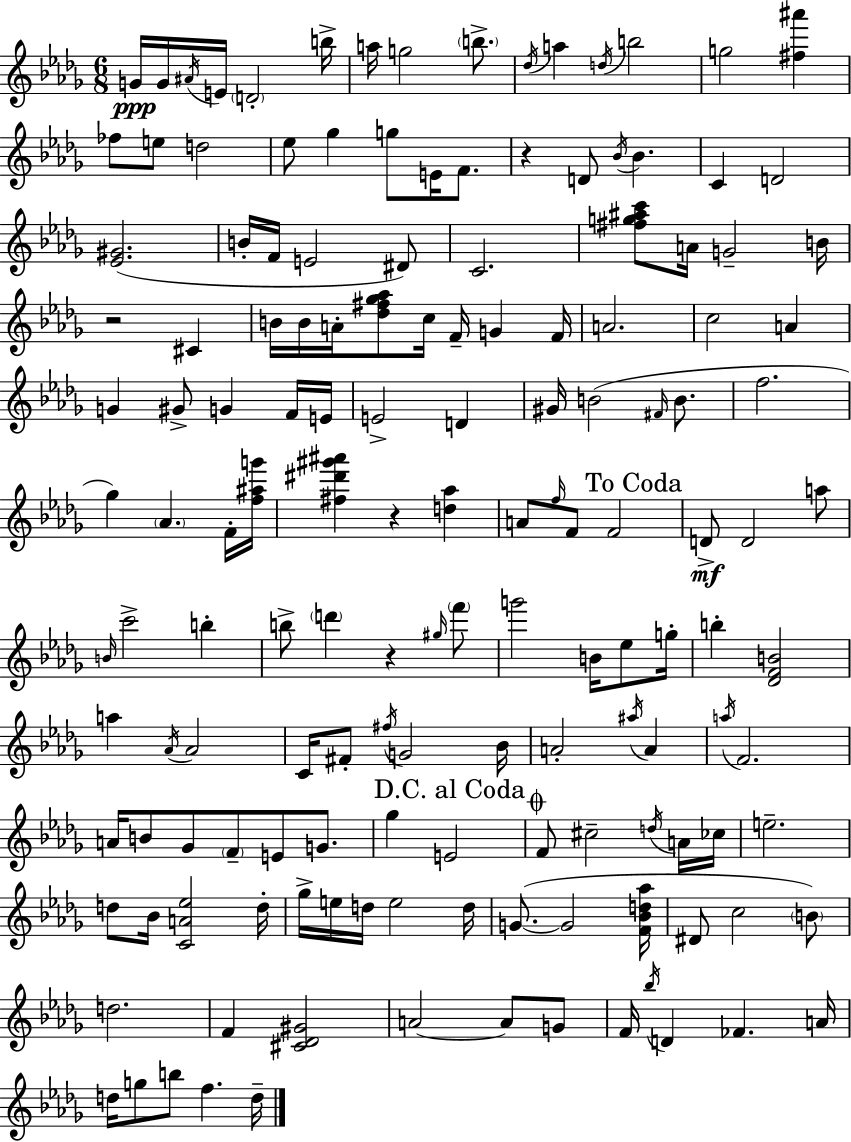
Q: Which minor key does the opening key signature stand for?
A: Bb minor